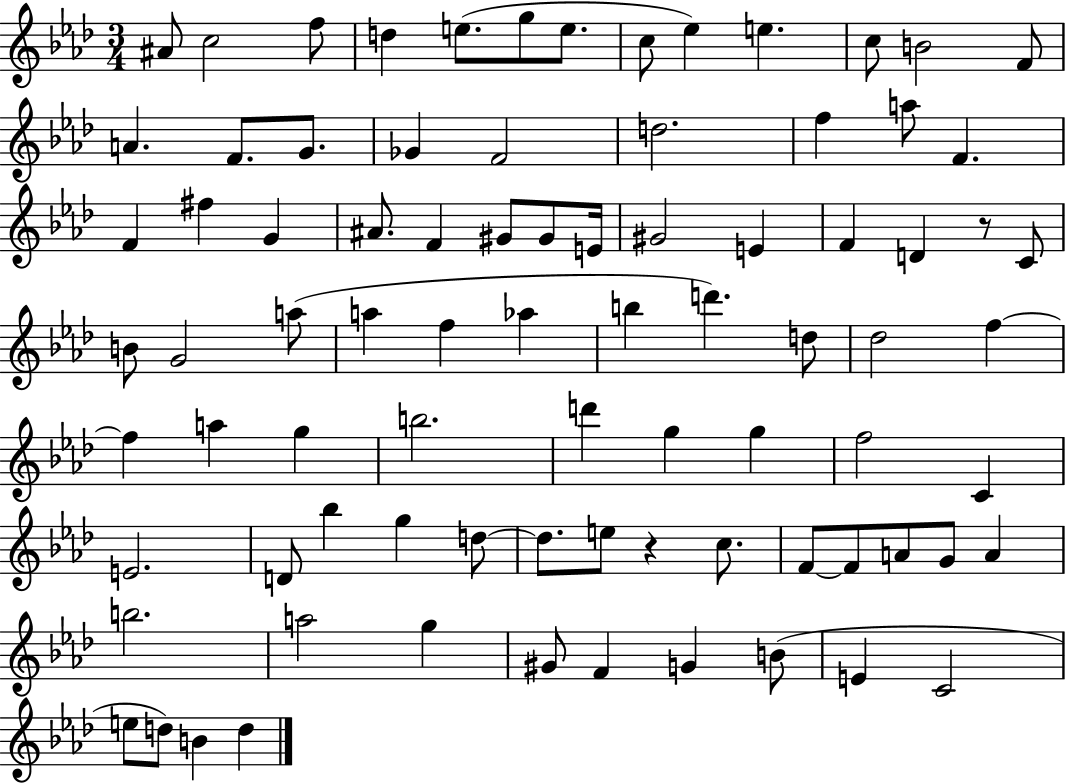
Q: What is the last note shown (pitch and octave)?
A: D5